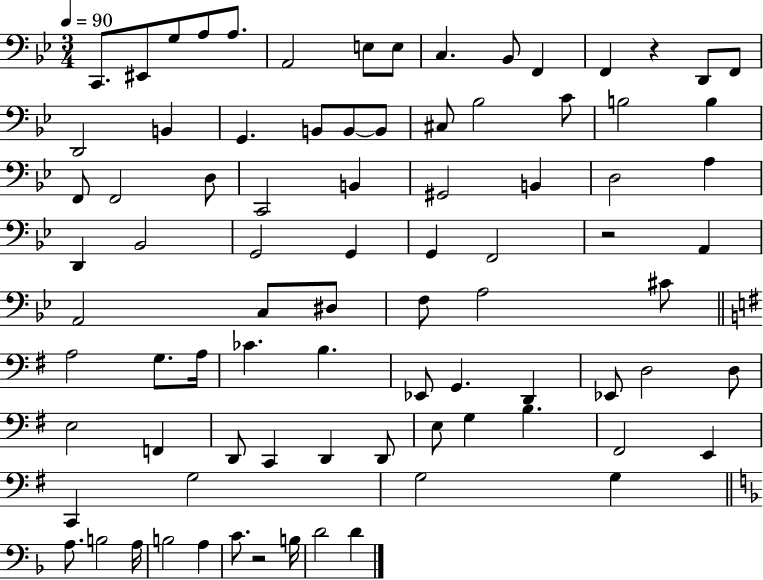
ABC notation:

X:1
T:
M:3/4
L:1/8
Q:1/4=90
K:Bb clef=bass
C,,3/2 ^E,, G, A, A,3/2 | A,,4 =E, =E, | C,3 B,, F,,2 | F,,2 z2 D,, F,, |
D,,4 =B,,2 | G,,3 =B,, =B,,- =B,, | ^C, B,4 =C | =B,4 =B,2 |
F,, F,,4 D, | C,,4 =B,,2 | ^G,,4 =B,,2 | D,4 A,2 |
D,,2 B,,4 | G,,4 G,,2 | G,,2 F,,4 | z4 A,,2 |
A,,4 C, ^D, | F, A,4 ^C ||
K:Em clef=bass
A,4 G,3/2 A,/2 | _C3 B,3 | _E,, G,,3 D,,2 | _E,, D,4 D, |
E,4 =F,,2 | D,, C,,2 D,,2 D,, | E, G,2 B,3 | F,,4 E,,2 |
C,,2 G,4 | G,4 G,2 ||
K:Dm clef=bass
A,3/2 =B,4 A,/2 | =B,4 A,2 | C3/2 z4 =B,/2 | D4 D2 |]